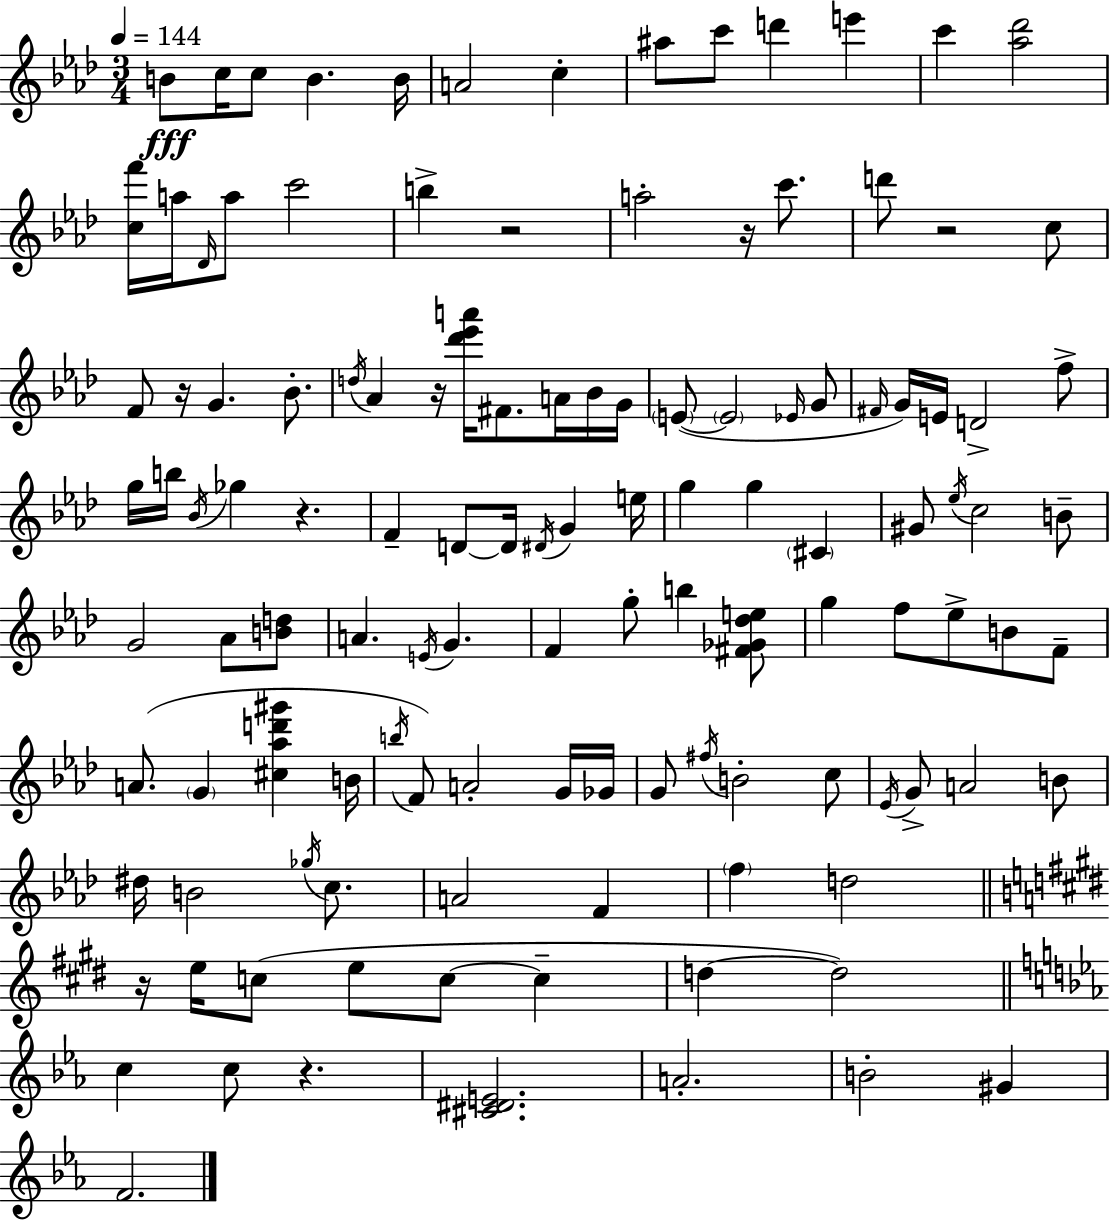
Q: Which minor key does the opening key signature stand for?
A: F minor